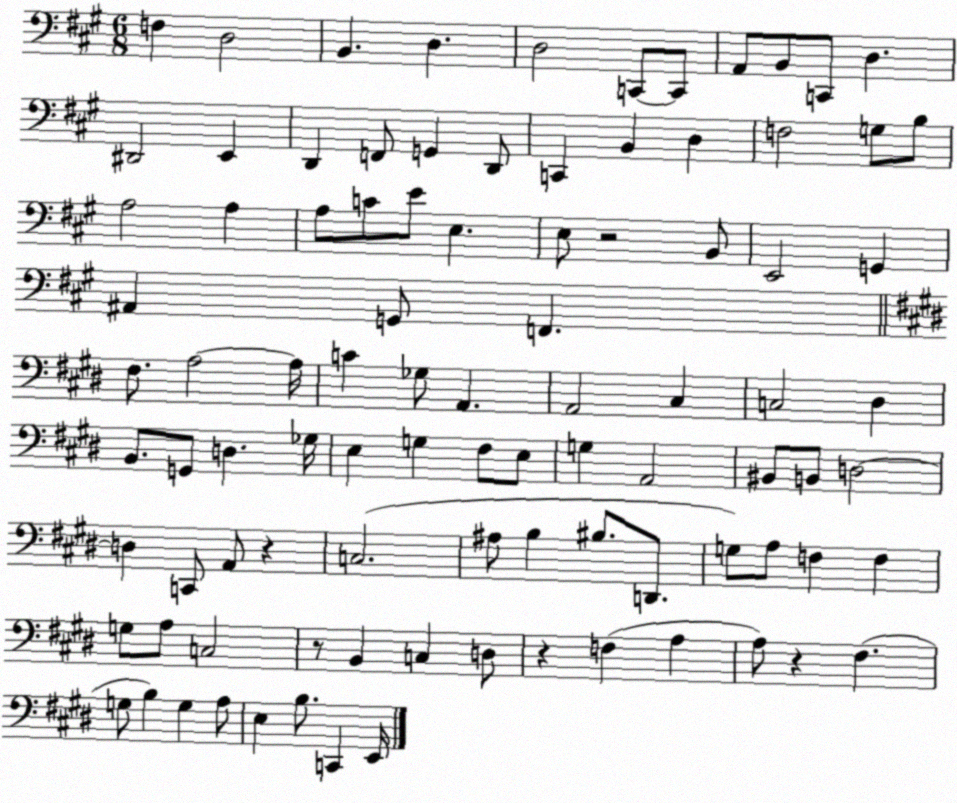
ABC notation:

X:1
T:
M:6/8
L:1/8
K:A clef=bass
=F,2 D,4 | B,,3 D,3 | D,4 =C,,- =C,, | A,, B,, =C,, D,3 |
^D,,4 E,,2 | D,,2 =F,, =G,,2 D,, | =C,,2 B,,2 D,2 | =F,4 =G, B, |
A,4 A,2 | A, =C E E,3 | E, z4 B,, | E,,4 =G,,2 |
^A,,2 =G,, =F,,3 ||
K:E clef=bass
F,3/2 A,4- A,/2 | =C2 _G, A,,3 | A,,4 C,2 | =C,4 D,2 |
B,,3/2 =G,, =D,3 _G,/2 | E,2 =G,2 F, E, | =G,2 A,,4 | ^B,, =B,, =D,4- |
=D,2 =C,, A,, z2 | (=C,6 | ^A, B,2 ^B,3/2 =D,,3/2 | =G,) A, =F,2 =F,2 |
=G, A, =C,4 | z B,,2 =C,2 =D, | z2 (=F,2 A,2 | A,) z2 (F,3 |
=G, B,2) =G,2 A, | E,2 B,3/2 =C,,2 E,,/2 |]